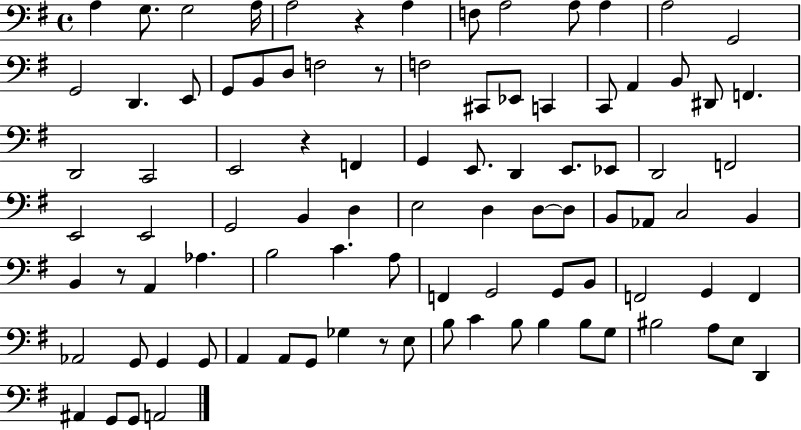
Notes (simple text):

A3/q G3/e. G3/h A3/s A3/h R/q A3/q F3/e A3/h A3/e A3/q A3/h G2/h G2/h D2/q. E2/e G2/e B2/e D3/e F3/h R/e F3/h C#2/e Eb2/e C2/q C2/e A2/q B2/e D#2/e F2/q. D2/h C2/h E2/h R/q F2/q G2/q E2/e. D2/q E2/e. Eb2/e D2/h F2/h E2/h E2/h G2/h B2/q D3/q E3/h D3/q D3/e D3/e B2/e Ab2/e C3/h B2/q B2/q R/e A2/q Ab3/q. B3/h C4/q. A3/e F2/q G2/h G2/e B2/e F2/h G2/q F2/q Ab2/h G2/e G2/q G2/e A2/q A2/e G2/e Gb3/q R/e E3/e B3/e C4/q B3/e B3/q B3/e G3/e B#3/h A3/e E3/e D2/q A#2/q G2/e G2/e A2/h